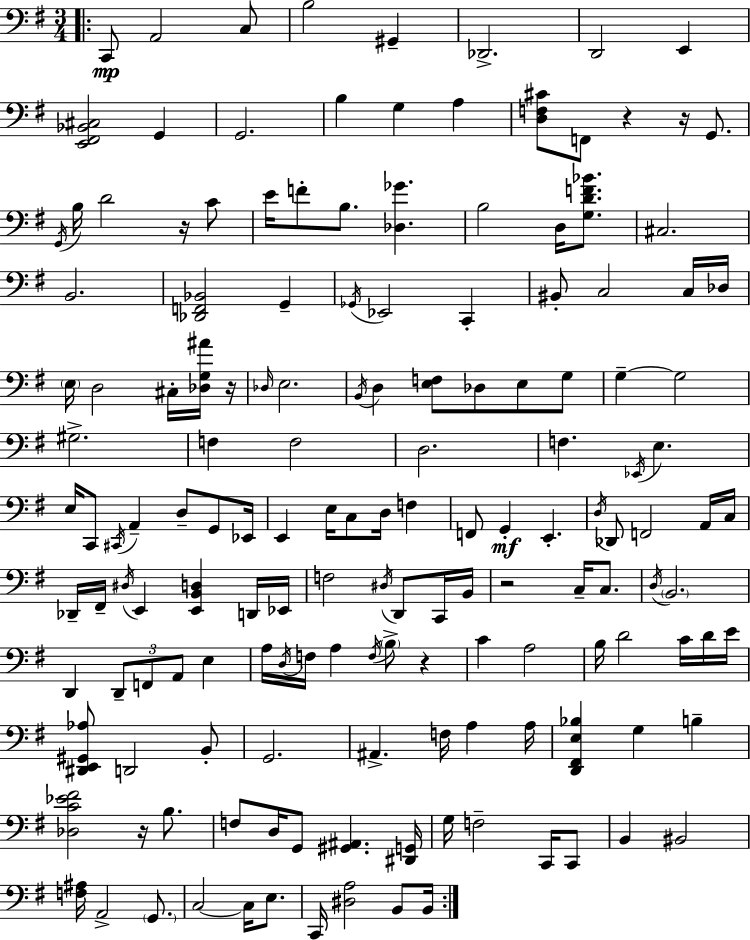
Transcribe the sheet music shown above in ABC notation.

X:1
T:
M:3/4
L:1/8
K:G clef=bass
|: !mp!C,, A,,4 C, | B,4 !tenuto!^G,,2 | !accent!_D,,6 | D,,4 E,,2 |
[E,,F,,_B,,^C,]4 G,,2 | G,,6 | B,2 G,2 A,2 | [D,=F,^C] =F,, z2 z/2 G,,3/2 |
{/G,,/2} B,/2 D4 z/2 C | E/2 .=F B,3/2 [_D,_G]3 | B,4 D,/2 [G,D=F_B]3/2 | ^C,6 |
B,,6 | [_D,,=F,,_B,,]4 !tenuto!G,,2 | {/_G,,/2} _E,,4 .C,,2 | .^B,, C,4 C,/2 _D,/2 |
E,/2 D,4 .^C,/2 [_D,G,^A]/2 z/2 | {_D,/2} E,6 | {/B,,/2} D,2 [E,=F,] _D, E, G, | !tenuto!G,2- G,4 |
!accent!^G,6 | =F,2 =F,4 | D,6 | =F,3 {/_E,,/2} =E,3 |
E,/2 C,, {/^C,,/2} !tenuto!A,,2 !tenuto!D, G,, _E,,/2 | E,,2 E,/2 C, D,/2 =F,2 | =F,, !mf!.G,,2 .E,,3 | {/D,/2} _D,, =F,,4 A,,/2 C,/2 |
!tenuto!_D,,/2 !tenuto!F,,/2 {/^D,/2} E,,2 [E,,B,,=D,]2 =D,,/2 _E,,/2 | =F,4 {/^D,/2} =D,, C,,/2 B,,/2 | z4 !tenuto!C,/2 C,3/2 | {/D,/2} B,,6 |
D,,2 (3!tenuto!D,, =F,, A,, E,2 | A,/2 {/D,/2} =F,/2 A,2 {/=F,/2} !accent!B, z2 | C2 A,4 | B,/2 D4 C/2 D/2 E/2 |
[^D,,E,,^G,,_A,] =D,,4 .B,, | G,,6 | !accent!^A,,3 =F,/2 =A,2 =A,/2 | [D,,F,,E,_B,]2 G,2 !tenuto!=B,2 |
[_D,C_EF]4 z/2 B,3/2 | =F, D,/2 G,, [^G,,^A,,]3 [^D,,=G,,]/2 | G,/2 !tenuto!=F,4 C,,/2 C,, | B,,2 ^B,,4 |
[=F,^A,]/2 !accent!=A,,4 G,,3/2 | C,4- C,/2 E,3/2 | C,,/2 [^D,A,]4 B,, B,,/2 :|